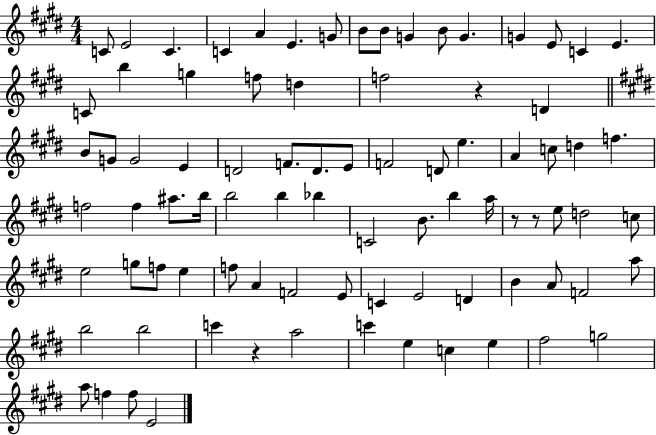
X:1
T:
M:4/4
L:1/8
K:E
=C E4 =C3 | =C2 A2 E3 =G | B B =G2 B =G3 | =G2 E =C2 E3 |
=C b2 =g2 =f =d2 | =f4 z2 =D2 ||
K:E
B =G =G4 E2 | =D4 =F3/2 =D3/2 E | =F4 =D e3 | A2 =c =d2 =f3 |
=f4 =f2 ^a3/2 b/2 | b4 b2 _b2 | =C4 B3/2 b2 a/2 | z z e =d4 =c |
e4 =g =f e2 | =f A2 =F4 E | =C2 E4 =D2 | B2 A =F4 a |
b4 b4 | =c'2 z2 a4 | =c'2 e2 =c2 e2 | f4 =g4 |
a =f2 =f E4 |]